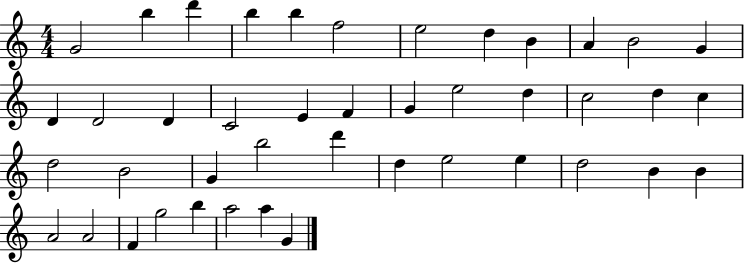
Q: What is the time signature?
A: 4/4